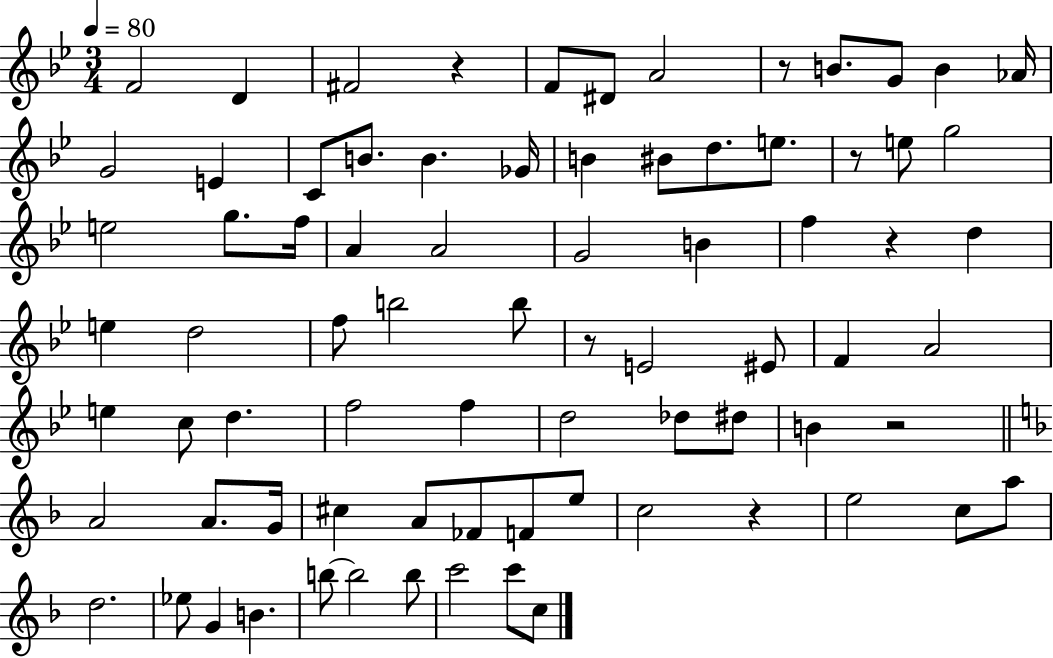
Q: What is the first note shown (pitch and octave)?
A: F4